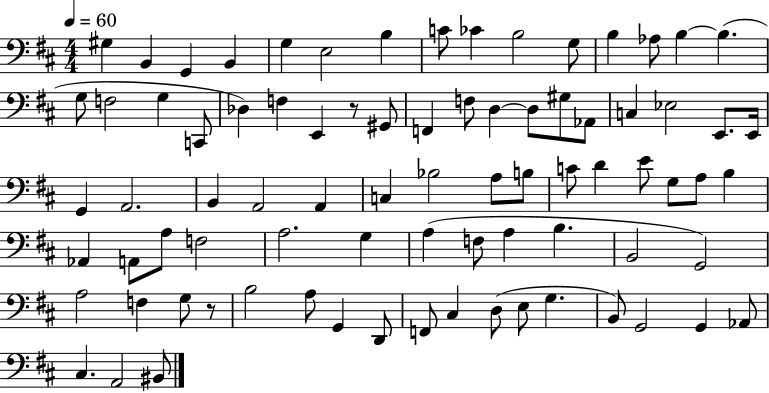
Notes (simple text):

G#3/q B2/q G2/q B2/q G3/q E3/h B3/q C4/e Cb4/q B3/h G3/e B3/q Ab3/e B3/q B3/q. G3/e F3/h G3/q C2/e Db3/q F3/q E2/q R/e G#2/e F2/q F3/e D3/q D3/e G#3/e Ab2/e C3/q Eb3/h E2/e. E2/s G2/q A2/h. B2/q A2/h A2/q C3/q Bb3/h A3/e B3/e C4/e D4/q E4/e G3/e A3/e B3/q Ab2/q A2/e A3/e F3/h A3/h. G3/q A3/q F3/e A3/q B3/q. B2/h G2/h A3/h F3/q G3/e R/e B3/h A3/e G2/q D2/e F2/e C#3/q D3/e E3/e G3/q. B2/e G2/h G2/q Ab2/e C#3/q. A2/h B#2/e